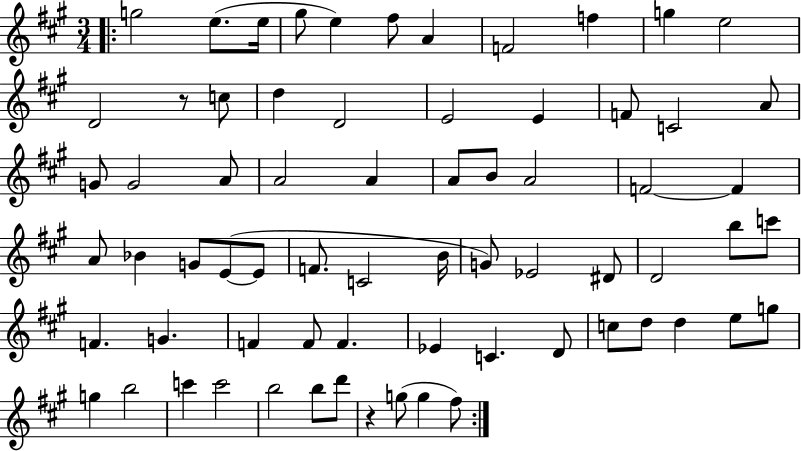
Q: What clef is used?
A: treble